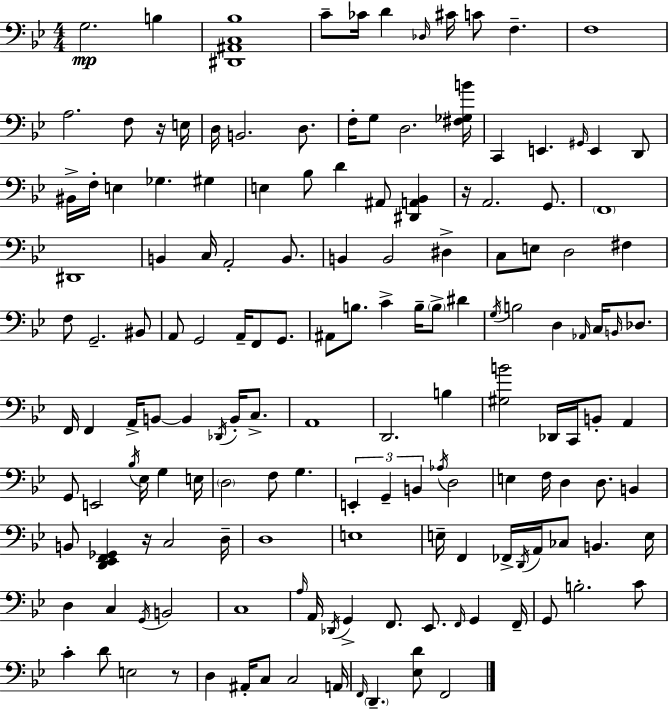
{
  \clef bass
  \numericTimeSignature
  \time 4/4
  \key bes \major
  g2.\mp b4 | <dis, ais, c bes>1 | c'8-- ces'16 d'4 \grace { des16 } cis'16 c'8 f4.-- | f1 | \break a2. f8 r16 e16 | d16 b,2. d8. | f16-. g8 d2. <fis ges b'>16 | c,4 e,4. \grace { gis,16 } e,4 d,8 | \break bis,16-> f16-. e4 ges4. gis4 | e4 bes8 d'4 ais,8 <dis, a, bes,>4 | r16 a,2. g,8. | \parenthesize f,1 | \break dis,1 | b,4 c16 a,2-. b,8. | b,4 b,2 dis4-> | c8 e8 d2 fis4 | \break f8 g,2.-- bis,8 | a,8 g,2 a,16-- f,8 g,8. | ais,8 b8. c'4-> b16-- \parenthesize b8-> dis'4 | \acciaccatura { g16 } b2 d4 \grace { aes,16 } c16 \grace { b,16 } des8. | \break f,16 f,4 a,16-> b,8~ b,4 \acciaccatura { des,16 } b,16-. c8.-> | a,1 | d,2. b4 | <gis b'>2 des,16 c,16 b,8-. a,4 | \break g,8 e,2 \acciaccatura { bes16 } ees16 g4 e16 | \parenthesize d2 f8 g4. | \tuplet 3/2 { e,4-. g,4-- b,4 } \acciaccatura { aes16 } d2 | e4 f16 d4 d8. b,4 | \break b,8 <d, ees, f, ges,>4 r16 c2 d16-- | d1 | e1 | e16-- f,4 fes,16-> \acciaccatura { d,16 } a,16 ces8 b,4. e16 | \break d4 c4 \acciaccatura { g,16 } b,2 | c1 | \grace { a16 } a,16 \acciaccatura { des,16 } g,4-> f,8. ees,8. \grace { f,16 } g,4 f,16-- | g,8 b2.-. c'8 | \break c'4-. d'8 e2 r8 | d4 ais,16-. c8 c2 a,16 | \grace { f,16 } \parenthesize d,4.-- <ees d'>8 f,2 | \bar "|."
}